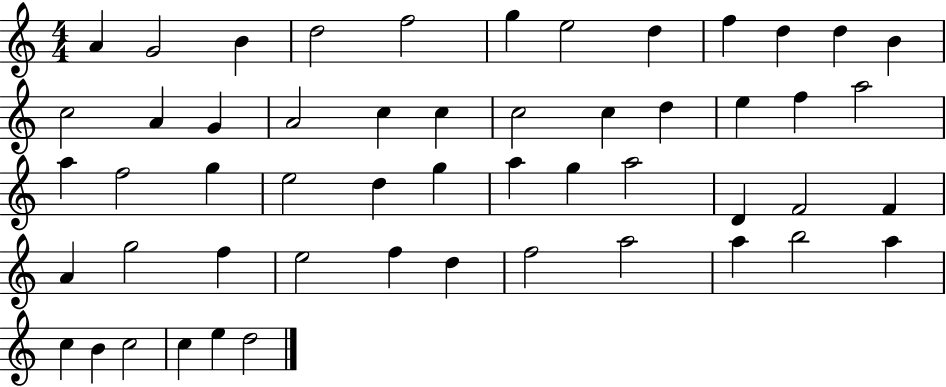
A4/q G4/h B4/q D5/h F5/h G5/q E5/h D5/q F5/q D5/q D5/q B4/q C5/h A4/q G4/q A4/h C5/q C5/q C5/h C5/q D5/q E5/q F5/q A5/h A5/q F5/h G5/q E5/h D5/q G5/q A5/q G5/q A5/h D4/q F4/h F4/q A4/q G5/h F5/q E5/h F5/q D5/q F5/h A5/h A5/q B5/h A5/q C5/q B4/q C5/h C5/q E5/q D5/h